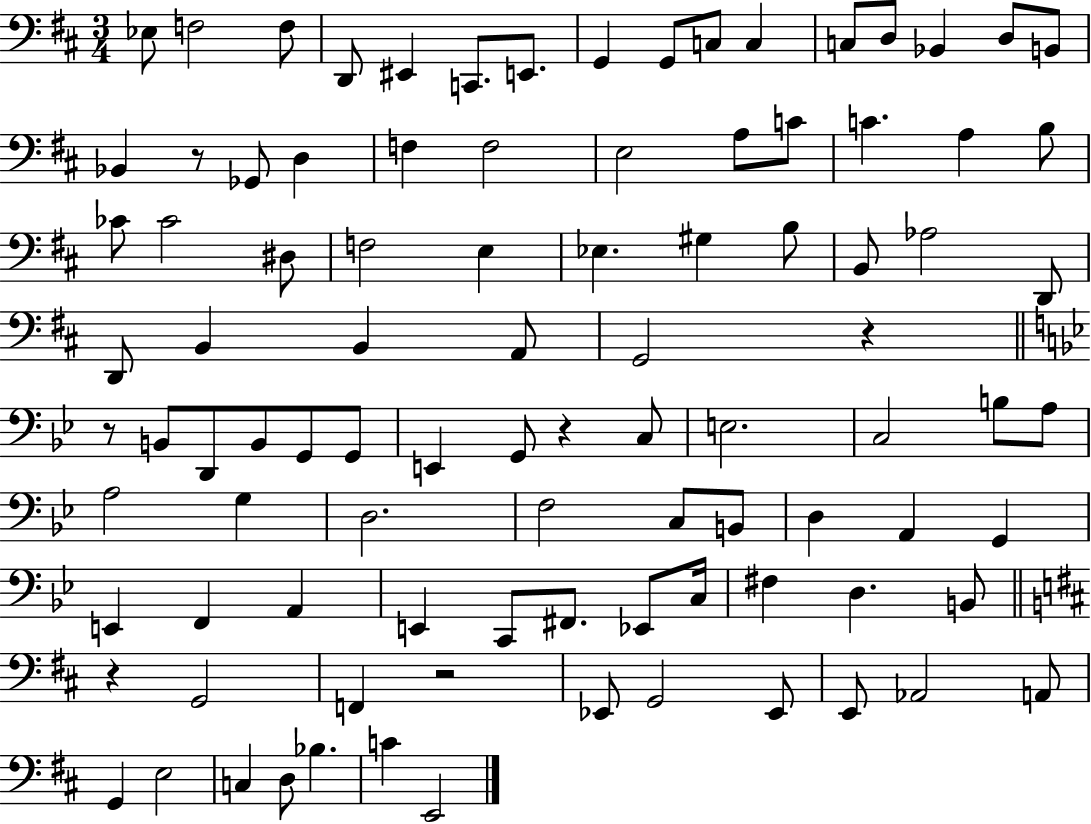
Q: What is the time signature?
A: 3/4